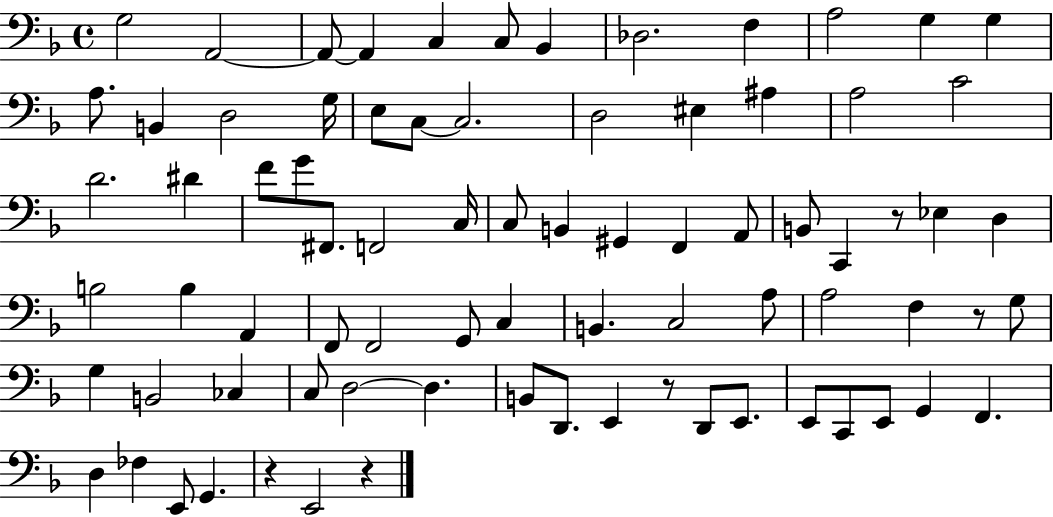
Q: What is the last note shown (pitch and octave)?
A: E2